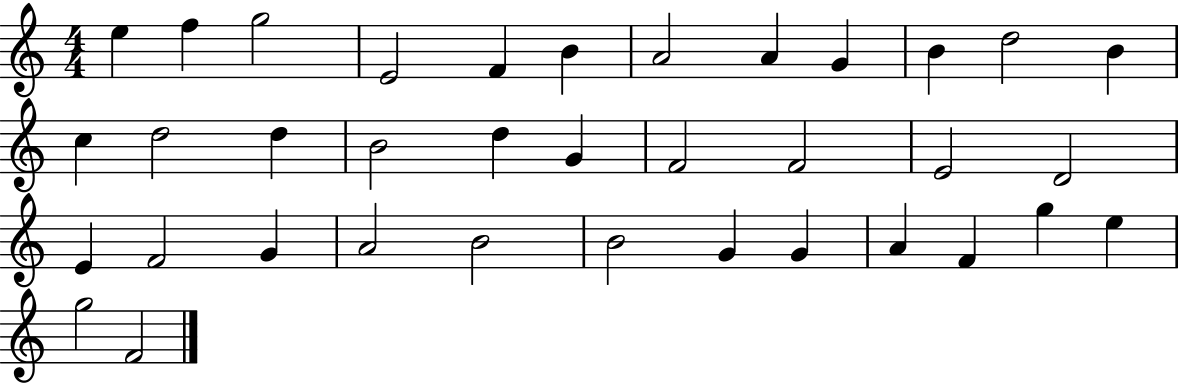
E5/q F5/q G5/h E4/h F4/q B4/q A4/h A4/q G4/q B4/q D5/h B4/q C5/q D5/h D5/q B4/h D5/q G4/q F4/h F4/h E4/h D4/h E4/q F4/h G4/q A4/h B4/h B4/h G4/q G4/q A4/q F4/q G5/q E5/q G5/h F4/h